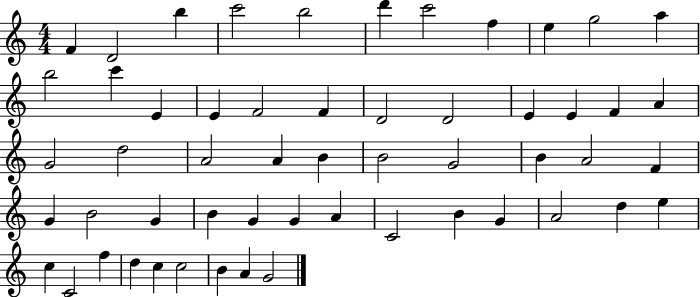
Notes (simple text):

F4/q D4/h B5/q C6/h B5/h D6/q C6/h F5/q E5/q G5/h A5/q B5/h C6/q E4/q E4/q F4/h F4/q D4/h D4/h E4/q E4/q F4/q A4/q G4/h D5/h A4/h A4/q B4/q B4/h G4/h B4/q A4/h F4/q G4/q B4/h G4/q B4/q G4/q G4/q A4/q C4/h B4/q G4/q A4/h D5/q E5/q C5/q C4/h F5/q D5/q C5/q C5/h B4/q A4/q G4/h